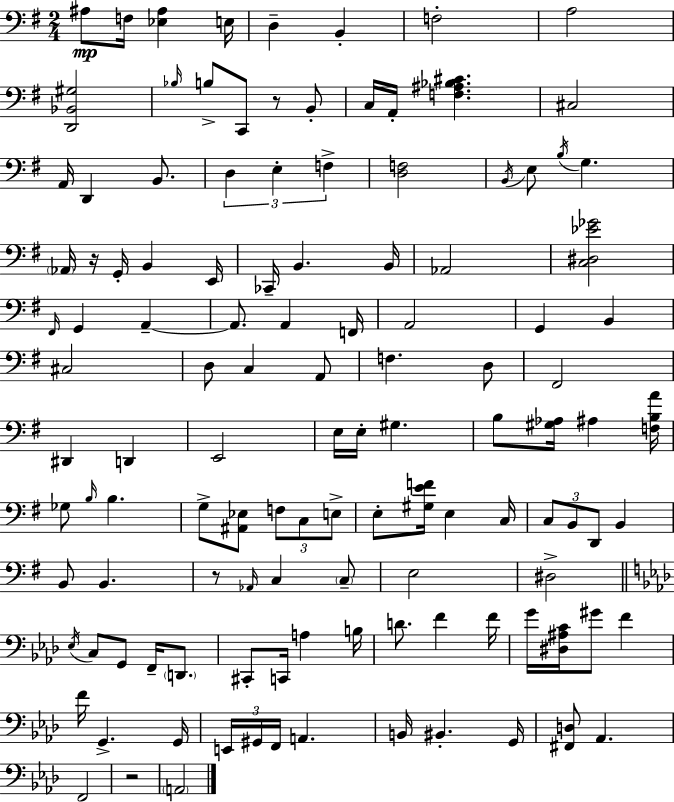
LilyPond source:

{
  \clef bass
  \numericTimeSignature
  \time 2/4
  \key e \minor
  ais8\mp f16 <ees ais>4 e16 | d4-- b,4-. | f2-. | a2 | \break <d, bes, gis>2 | \grace { bes16 } b8-> c,8 r8 b,8-. | c16 a,16-. <f ais bes cis'>4. | cis2 | \break a,16 d,4 b,8. | \tuplet 3/2 { d4 e4-. f4-> } | <d f>2 | \acciaccatura { b,16 } e8 \acciaccatura { b16 } g4. | \break \parenthesize aes,16 r16 g,16-. b,4 e,16 | ces,16-- b,4. b,16 | aes,2 | <c dis ees' ges'>2 | \break \grace { fis,16 } g,4 a,4--~ | a,8. a,4 f,16 | a,2 | g,4 b,4 | \break cis2 | d8 c4 a,8 | f4. d8 | fis,2 | \break dis,4 d,4 | e,2 | e16 e16-. gis4. | b8 <gis aes>16 ais4 <f b a'>16 | \break ges8 \grace { b16 } b4. | g8-> <ais, ees>8 \tuplet 3/2 { f8 c8 e8-> } | e8-. <gis e' f'>16 e4 c16 | \tuplet 3/2 { c8 b,8 d,8 } b,4 | \break b,8 b,4. | r8 \grace { aes,16 } c4 \parenthesize c8-- | e2 | dis2-> | \break \bar "||" \break \key f \minor \acciaccatura { ees16 } c8 g,8 f,16-- \parenthesize d,8. | cis,8-. c,16 a4 b16 | d'8. f'4 f'16 | g'16 <dis ais c'>16 gis'8 f'4 | \break f'16 g,4.-> g,16 | \tuplet 3/2 { e,16 gis,16 f,16 } a,4. | b,16 bis,4.-. g,16 | <fis, d>8 aes,4. | \break f,2 | r2 | \parenthesize a,2 | \bar "|."
}